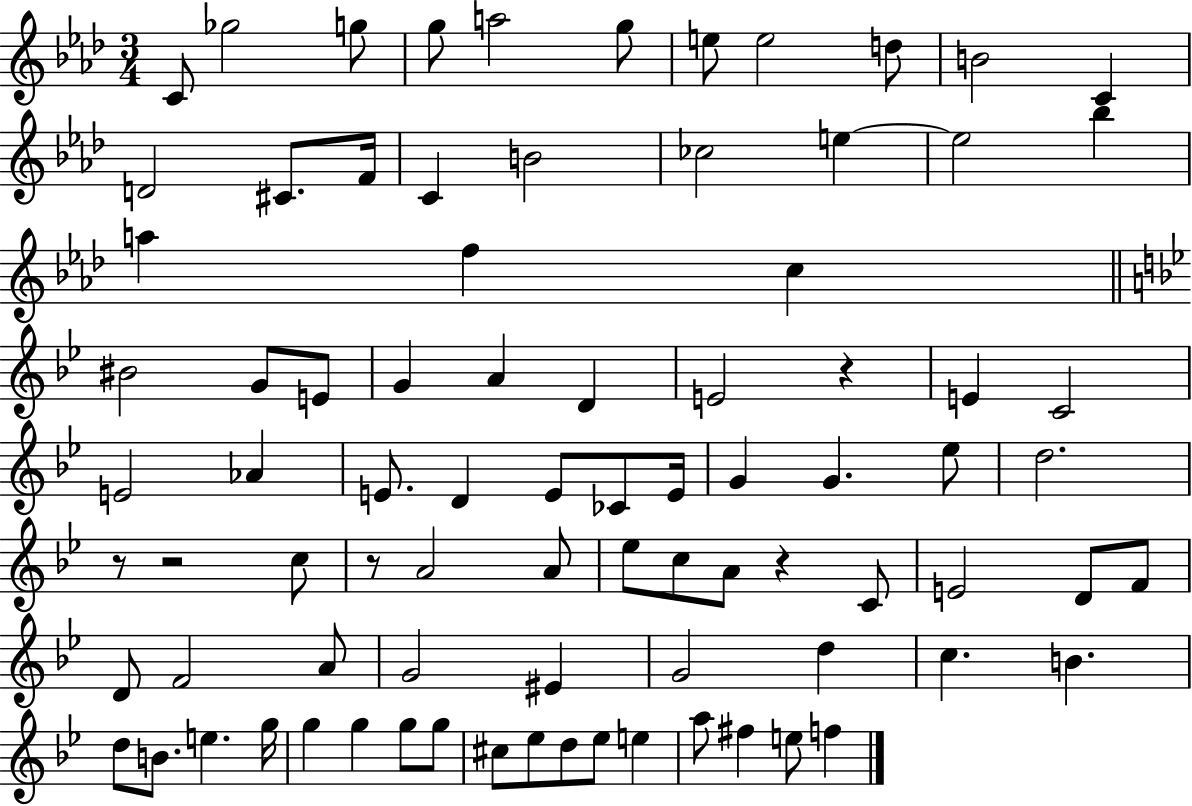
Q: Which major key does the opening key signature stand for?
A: Ab major